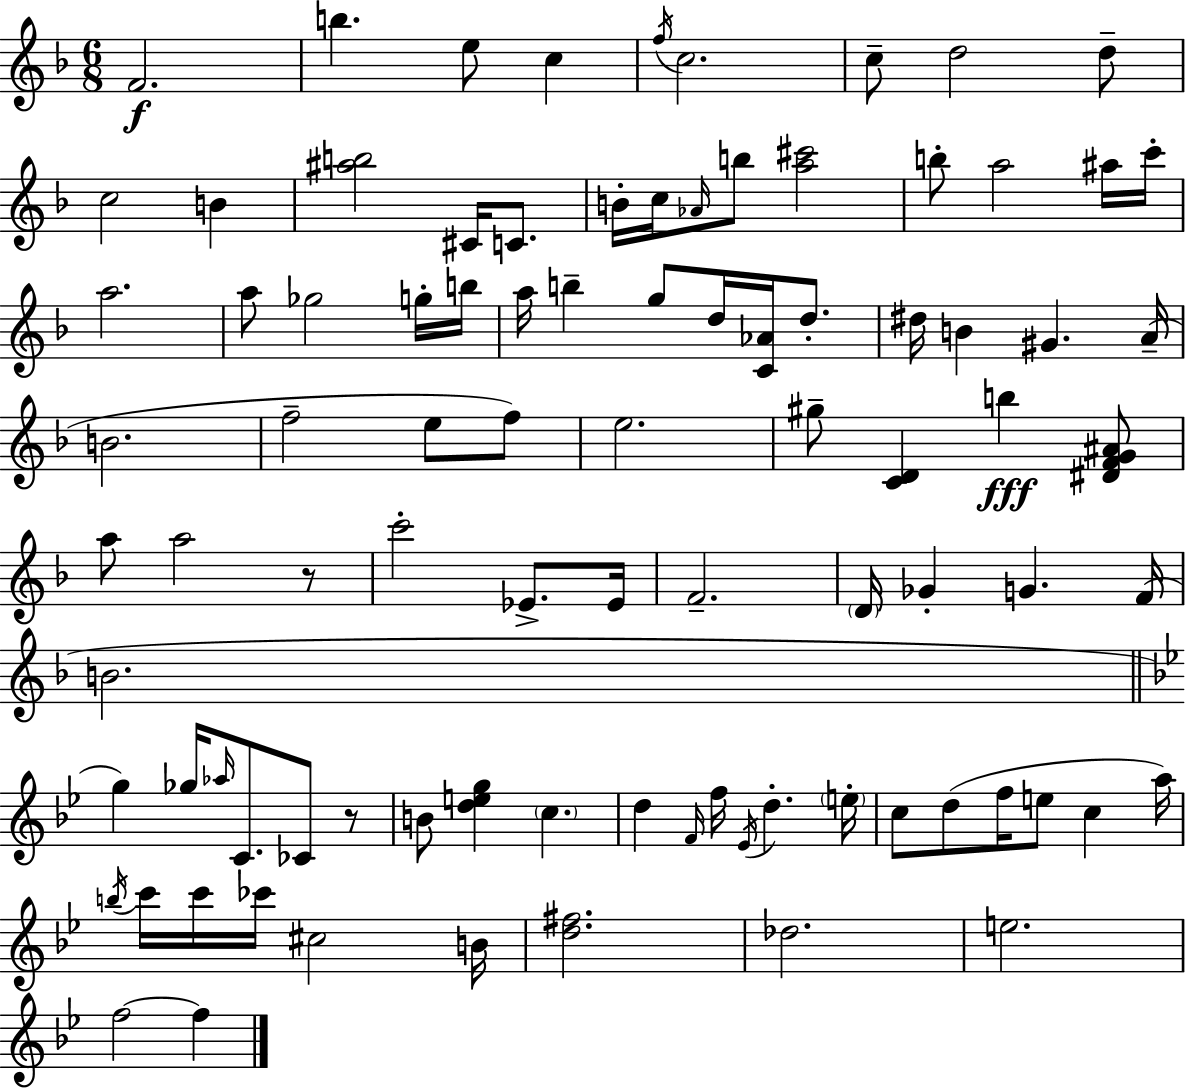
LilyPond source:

{
  \clef treble
  \numericTimeSignature
  \time 6/8
  \key d \minor
  f'2.\f | b''4. e''8 c''4 | \acciaccatura { f''16 } c''2. | c''8-- d''2 d''8-- | \break c''2 b'4 | <ais'' b''>2 cis'16 c'8. | b'16-. c''16 \grace { aes'16 } b''8 <a'' cis'''>2 | b''8-. a''2 ais''16 c'''16-. | \break a''2. | a''8 ges''2 g''16-. b''16 | a''16 b''4-- g''8 d''16 <c' aes'>16 d''8.-. | dis''16 b'4 gis'4. a'16--( | \break b'2. | f''2-- e''8 f''8) | e''2. | gis''8-- <c' d'>4 b''4\fff <dis' f' g' ais'>8 | \break a''8 a''2 r8 | c'''2-. ees'8.-> ees'16 | f'2.-- | \parenthesize d'16 ges'4-. g'4. f'16( | \break b'2. | \bar "||" \break \key bes \major g''4) ges''16 \grace { aes''16 } c'8. ces'8 r8 | b'8 <d'' e'' g''>4 \parenthesize c''4. | d''4 \grace { f'16 } f''16 \acciaccatura { ees'16 } d''4.-. \parenthesize e''16-. | c''8 d''8( f''16 e''8 c''4 a''16) | \break \acciaccatura { b''16 } c'''16 c'''16 ces'''16 cis''2 b'16 | <d'' fis''>2. | des''2. | e''2. | \break f''2~ f''4 | \bar "|."
}